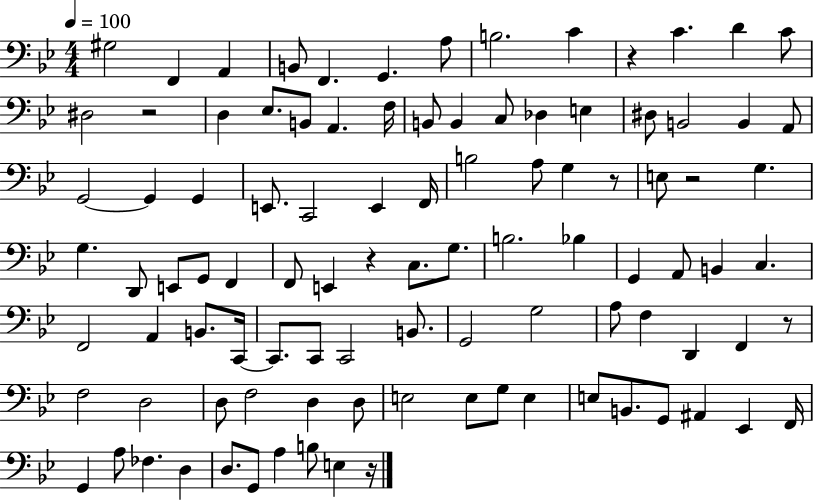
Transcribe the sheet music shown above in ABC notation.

X:1
T:
M:4/4
L:1/8
Q:1/4=100
K:Bb clef=bass
^G,4 F,,2 A,,2 | =B,, F,,3 G,,3 A, | =B,6 C2 | z2 C3 D2 C |
^D,4 z4 | D,2 E,3/2 =B,, A,,3 F,/2 | =B,, =B,,2 C, _D,2 =E,2 | ^D, =B,,4 =B,,2 A,, |
G,,4- G,,2 G,,2 | =E,,3/2 C,,4 =E,,2 F,,/2 | =B,4 A, G,2 z | =E, z4 G,3 |
G,3 D,, =E,, G,, F,,2 | F,, =E,,2 z2 C,3/2 G,3/2 | =B,6 _B,2 | G,,2 A,, =B,,2 C,3 |
F,,4 A,,2 =B,,3/2 C,,/2- | C,,3/2 C,, C,,4 =B,,3/2 | G,,4 G,4 | A, F,2 D,,2 F,,2 z |
F,4 D,4 | D, F,4 D,2 D, | =E,4 =E, G, =E,2 | =E, =B,,3/2 G,, ^A,,2 _E,,2 F,,/2 |
G,,2 A, _F,3 D,2 | D,3/2 G,, A,2 =B, =E,2 z/2 |]